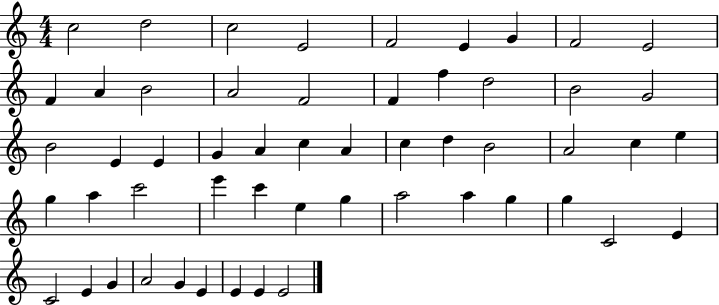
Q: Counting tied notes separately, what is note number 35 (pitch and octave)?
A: C6